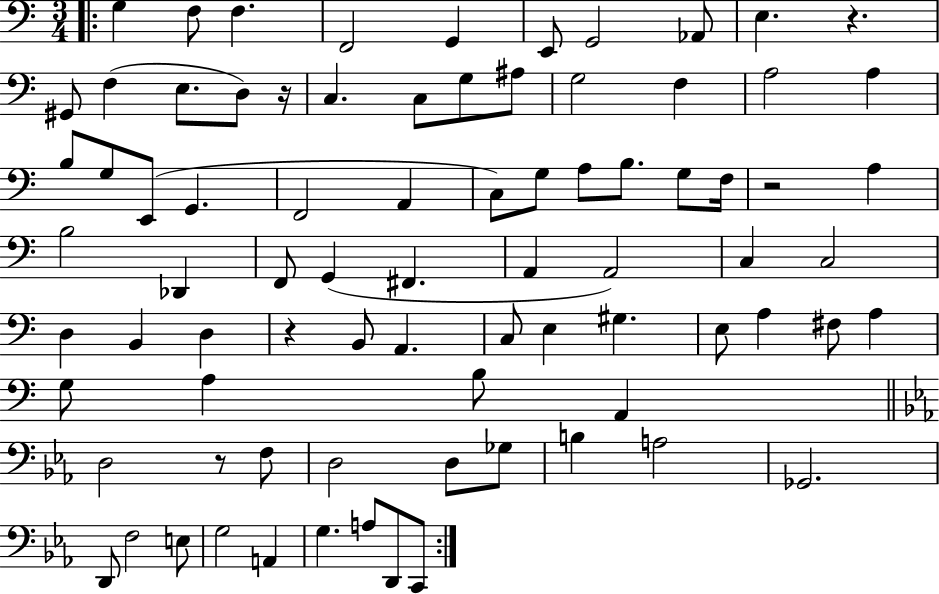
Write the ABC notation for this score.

X:1
T:
M:3/4
L:1/8
K:C clef=bass
|: G,2 F, F,3 | F,,4 G,,2 | E,, G,,4 _A,, | E,3 z3 |
^G,, (F,2 E,3/2 D,) z/2 | C,3 C, G, ^A, | G,4 F,2 | A,4 A,2 |
B, G, (E,, G,,3 | F,,4 A,,2 | C,) G, A, B,3/2 G, F,/2 | z4 A,2 |
B,4 _D,,2 | F,, (G,,2 ^F,,3 | A,,2 A,,4) | C,2 C,4 |
D,2 B,,2 D,2 | z2 B,, A,,3 | C, E,2 ^G,3 | E, A,2 ^F, A,2 |
G, A,2 B, A,,2 ||
K:Cm clef=bass
D,4 z F, | D,4 D, _G, | =B,2 =A,4 | _G,,6 |
D,, F,4 =E, | G,4 =A,,2 | G,3 =A, D,, C,, :|